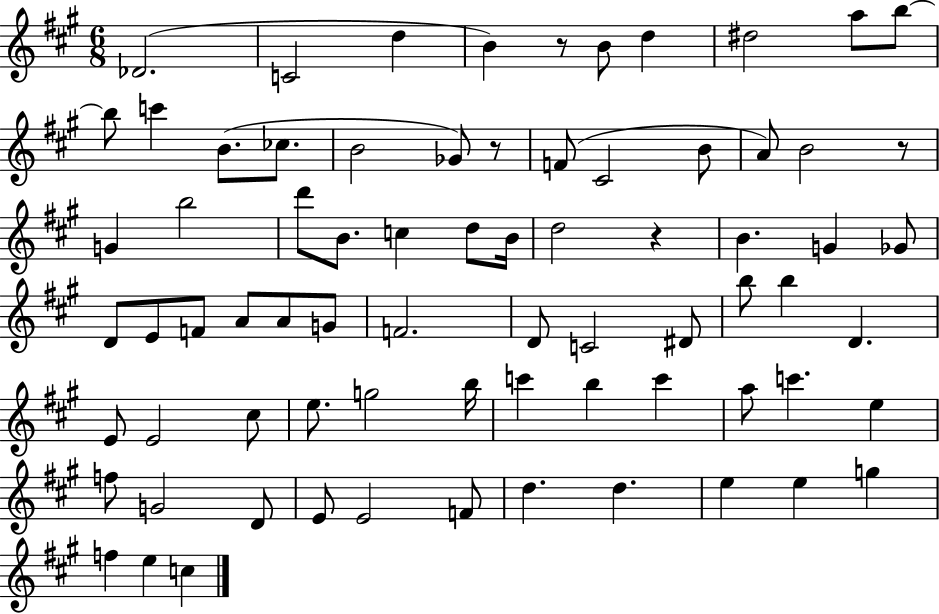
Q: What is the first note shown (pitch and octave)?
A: Db4